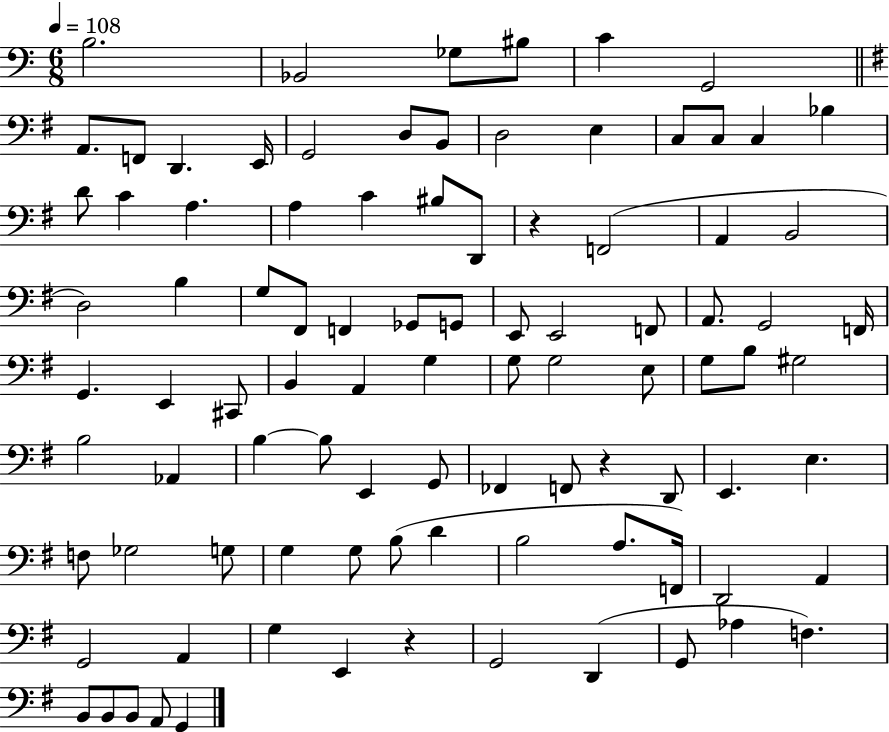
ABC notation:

X:1
T:
M:6/8
L:1/8
Q:1/4=108
K:C clef=bass
B,6 | _B,,4 _G, ^B, | C2 G,,4 ||
K:Em clef=bass
A,,3/2 =F,, D,,3 E,,/2 | G,,4 D, B,, | D,4 E,2 | C, C, C,2 _B,2 |
D C2 A,3 | A,2 C2 ^B, D,, | z2 (=F,,4 | A,,2 B,,4 |
D,4) B,2 | G, F,, =F,,2 _G,, =G,, | E,, E,,4 =F,, | A,,3/2 G,,4 =F,,/2 |
G,,3 E,,2 ^C,, | B,,2 A,,2 G,2 | G, G,4 E, | G, B, ^G,4 |
B,4 _A,,2 | B,2- B, E,,2 G,, | _F,,2 =F,, z2 D,, | E,,3 E,3 |
=F, _G,4 =G, | G,2 G, (B, D2 | B,4 A,3/2 =F,,/2) | D,,4 A,,2 |
G,,4 A,,2 | G,2 E,,2 z2 | G,,4 (D,,2 | G,, _A,2 =F,3) |
B,, B,, B,, A,, G,,2 |]